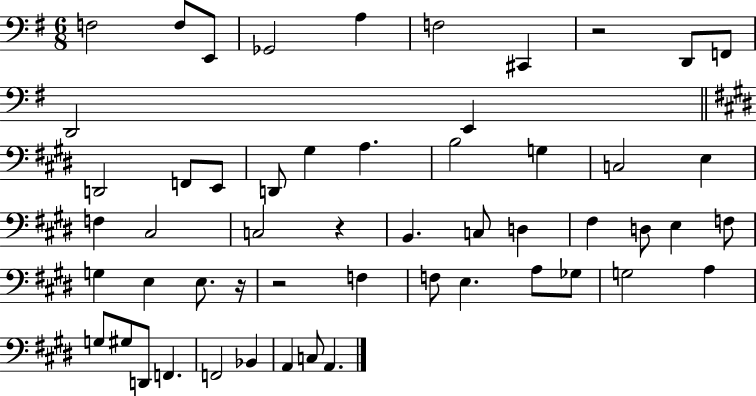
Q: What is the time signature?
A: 6/8